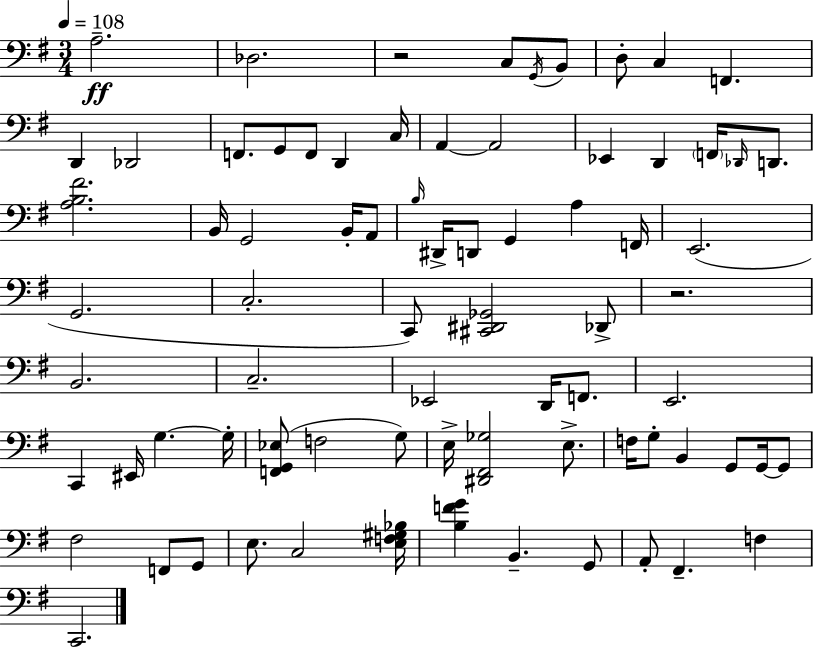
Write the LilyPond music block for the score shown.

{
  \clef bass
  \numericTimeSignature
  \time 3/4
  \key e \minor
  \tempo 4 = 108
  a2.--\ff | des2. | r2 c8 \acciaccatura { g,16 } b,8 | d8-. c4 f,4. | \break d,4 des,2 | f,8. g,8 f,8 d,4 c16 | a,4~ a,2 | ees,4 d,4 \parenthesize f,16 \grace { des,16 } d,8. | \break <a b fis'>2. | b,16 g,2 b,16-. a,8 | \grace { b16 } dis,16-> d,8 g,4 a4 f,16 | e,2.( | \break g,2. | c2.-. | c,8) <cis, dis, ges,>2 des,8-> | r2. | \break b,2. | c2.-- | ees,2 d,16 f,8. | e,2. | \break c,4 eis,16 g4.~ g16-. | <f, g, ees>8( f2 g8) | e16-> <dis, fis, ges>2 e8.-> | f16 g8-. b,4 g,8 g,16~ g,8 | \break fis2 f,8 g,8 | e8. c2 <e f gis bes>16 | <b f' g'>4 b,4.-- g,8 | a,8-. fis,4.-- f4 | \break c,2. | \bar "|."
}